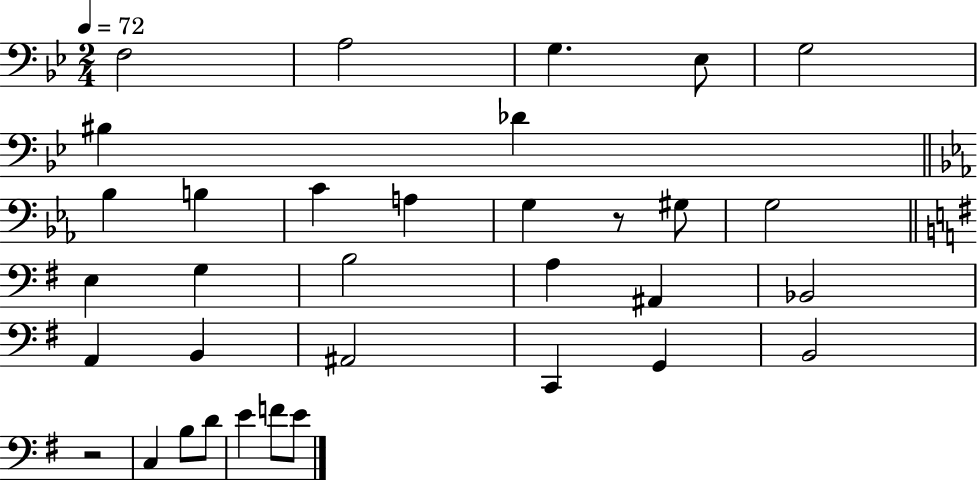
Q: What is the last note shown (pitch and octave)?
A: E4